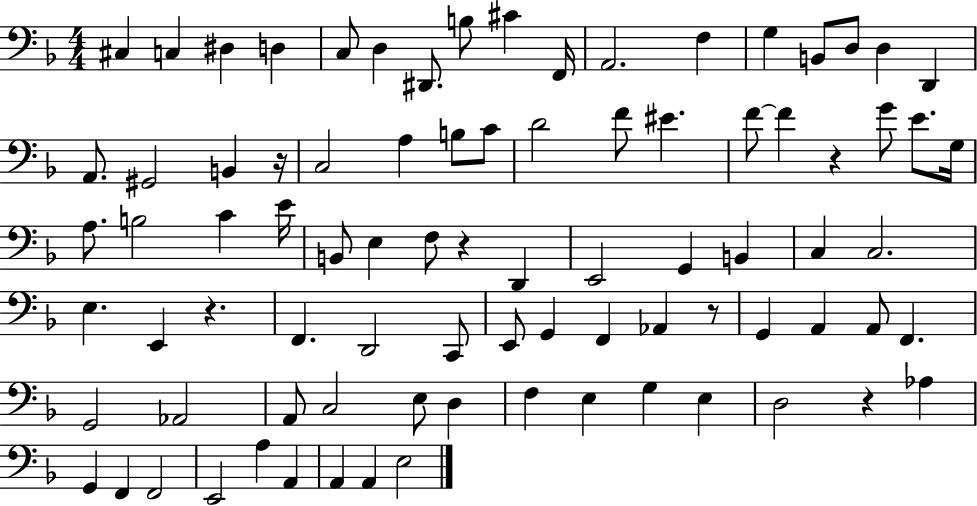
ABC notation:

X:1
T:
M:4/4
L:1/8
K:F clef=bass
^C,2 =C,2 ^D,2 =D,2 | C, D,2 ^D,,3/2 =B, ^C2 F,,/2 | A,,6 F,2 | G,2 =B,, D, D,2 D,,2 |
A,,3/2 ^G,,4 =B,,2 z/2 | C,4 A,2 =B, C | D4 F ^E3 | F- F2 z2 G E3/2 G,/2 |
A,3/2 =B,4 C2 E/2 | =B,, E,2 F, z2 D,,2 | E,,4 G,,2 =B,,2 | C,2 C,6 |
E,3 E,,2 z3 | F,,3 D,,4 C,, | E,, G,,2 F,,2 _A,,2 z | G,,2 A,,2 A,, F,,3 |
G,,4 _A,,4 | A,, C,4 E, D,2 | F,2 E,2 G,2 E,2 | D,4 z2 _A,2 |
G,,2 F,,2 F,,4 | E,,4 A,2 A,,2 | A,,2 A,,2 E,4 |]